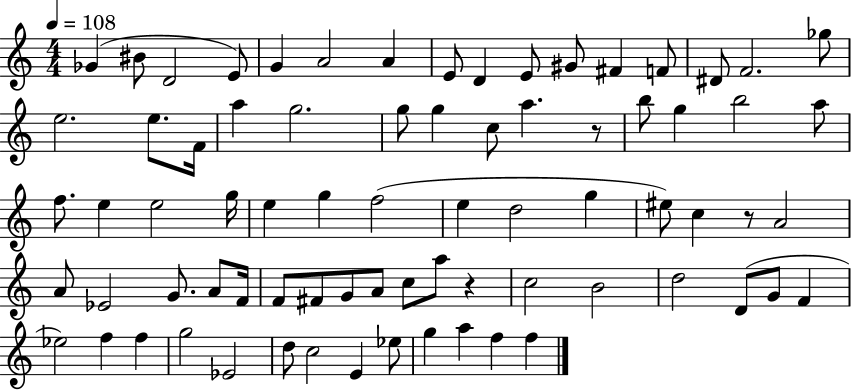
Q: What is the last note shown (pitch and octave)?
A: F5